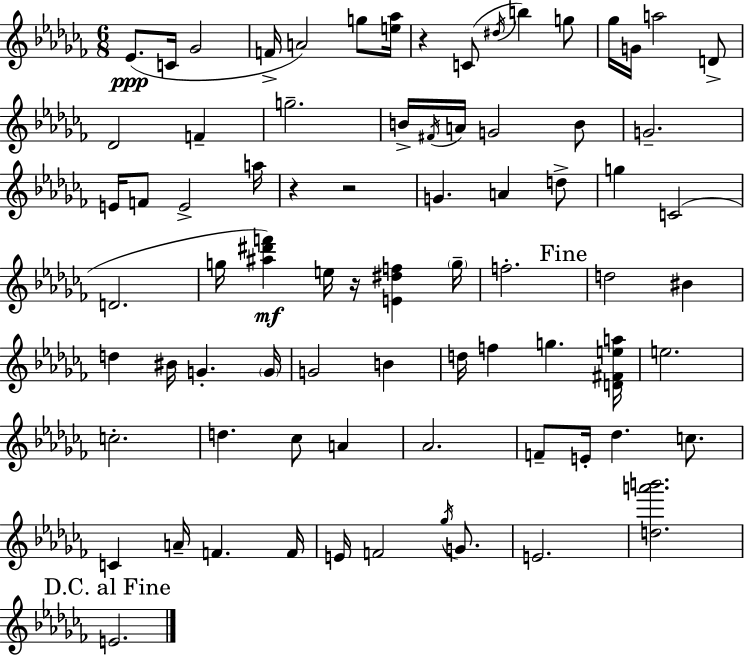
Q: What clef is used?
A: treble